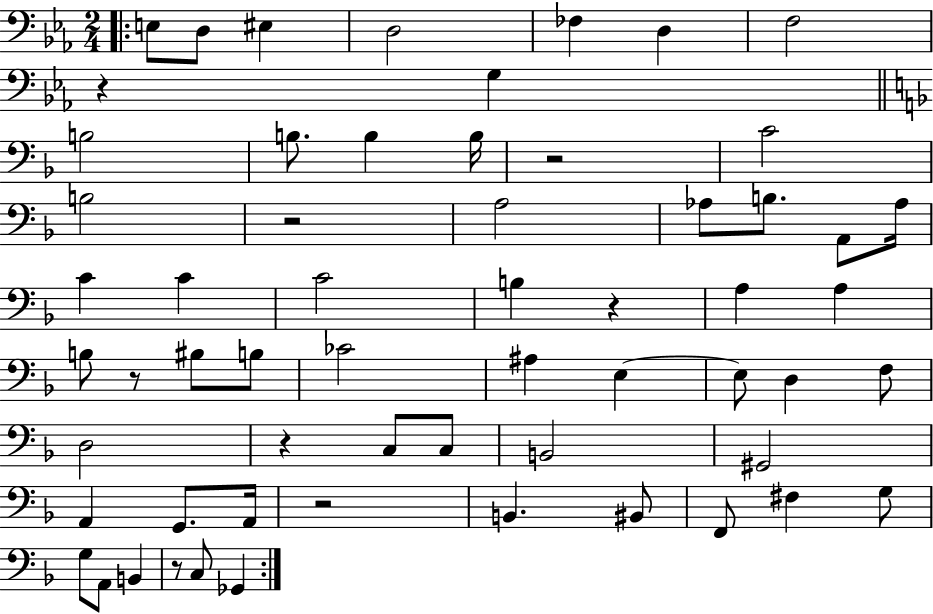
E3/e D3/e E#3/q D3/h Fb3/q D3/q F3/h R/q G3/q B3/h B3/e. B3/q B3/s R/h C4/h B3/h R/h A3/h Ab3/e B3/e. A2/e Ab3/s C4/q C4/q C4/h B3/q R/q A3/q A3/q B3/e R/e B#3/e B3/e Cb4/h A#3/q E3/q E3/e D3/q F3/e D3/h R/q C3/e C3/e B2/h G#2/h A2/q G2/e. A2/s R/h B2/q. B#2/e F2/e F#3/q G3/e G3/e A2/e B2/q R/e C3/e Gb2/q